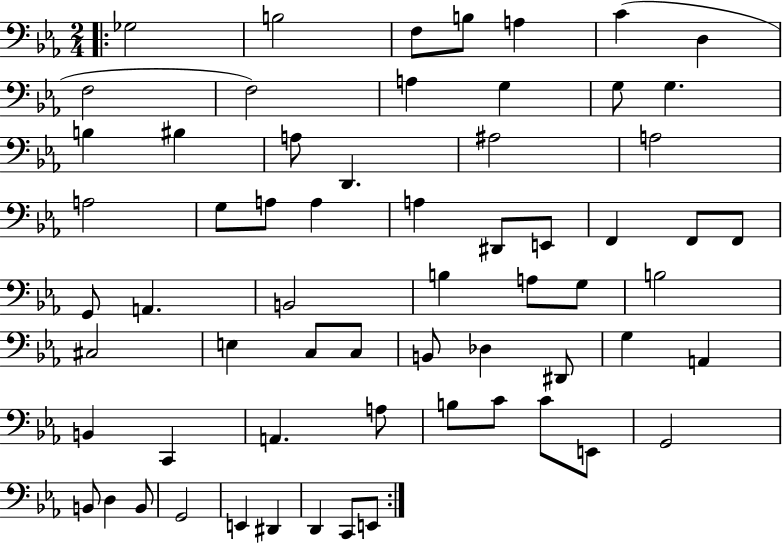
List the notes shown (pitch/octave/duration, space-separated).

Gb3/h B3/h F3/e B3/e A3/q C4/q D3/q F3/h F3/h A3/q G3/q G3/e G3/q. B3/q B#3/q A3/e D2/q. A#3/h A3/h A3/h G3/e A3/e A3/q A3/q D#2/e E2/e F2/q F2/e F2/e G2/e A2/q. B2/h B3/q A3/e G3/e B3/h C#3/h E3/q C3/e C3/e B2/e Db3/q D#2/e G3/q A2/q B2/q C2/q A2/q. A3/e B3/e C4/e C4/e E2/e G2/h B2/e D3/q B2/e G2/h E2/q D#2/q D2/q C2/e E2/e